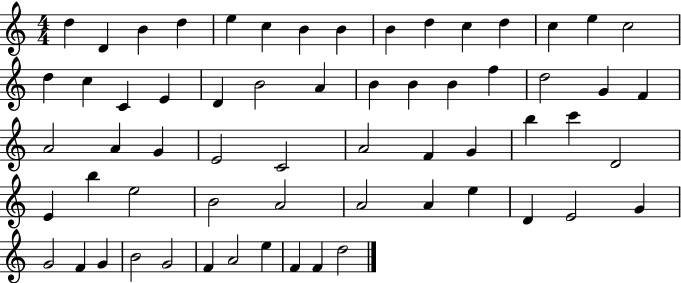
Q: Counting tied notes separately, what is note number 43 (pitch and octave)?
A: E5